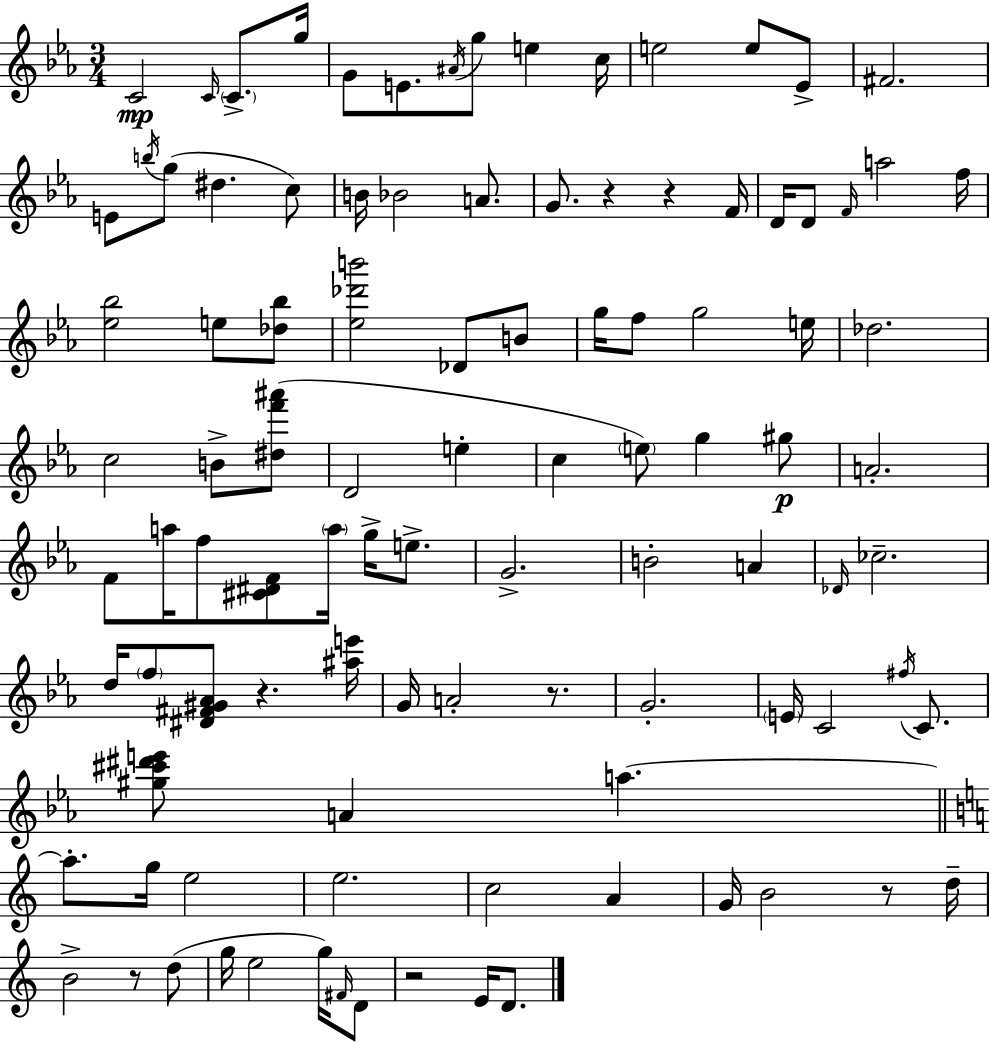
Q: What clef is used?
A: treble